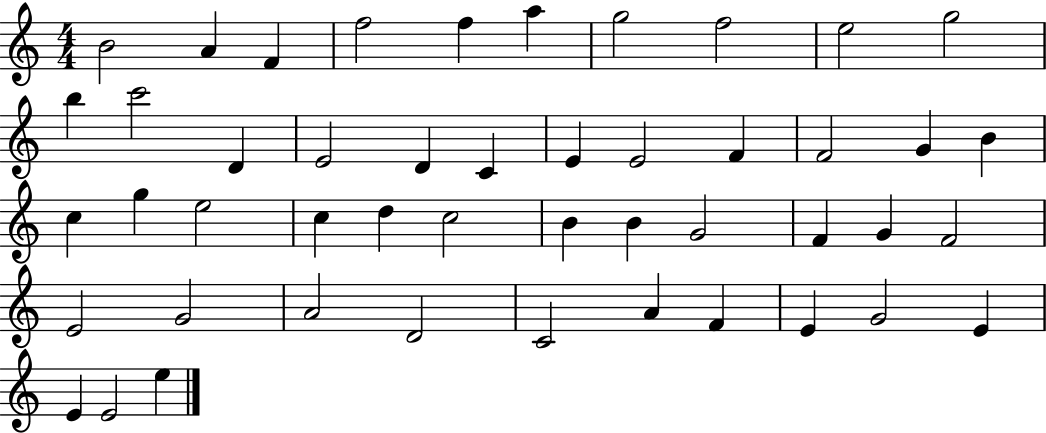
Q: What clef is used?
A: treble